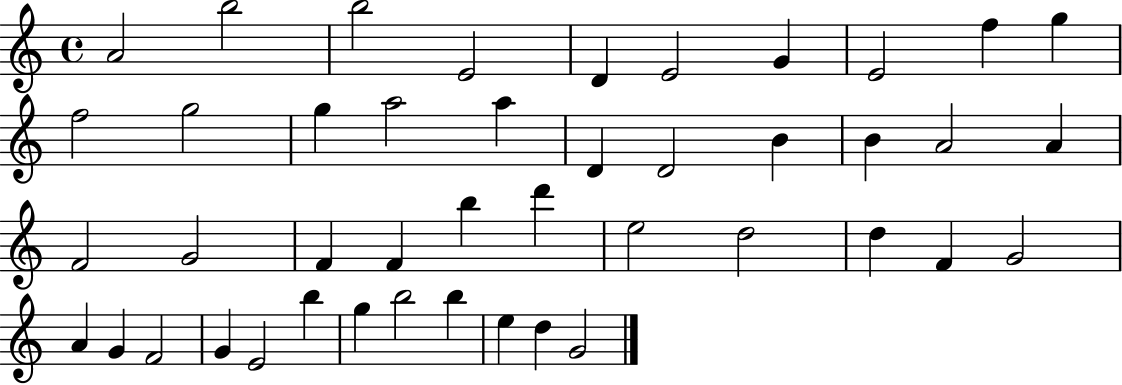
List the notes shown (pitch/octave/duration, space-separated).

A4/h B5/h B5/h E4/h D4/q E4/h G4/q E4/h F5/q G5/q F5/h G5/h G5/q A5/h A5/q D4/q D4/h B4/q B4/q A4/h A4/q F4/h G4/h F4/q F4/q B5/q D6/q E5/h D5/h D5/q F4/q G4/h A4/q G4/q F4/h G4/q E4/h B5/q G5/q B5/h B5/q E5/q D5/q G4/h